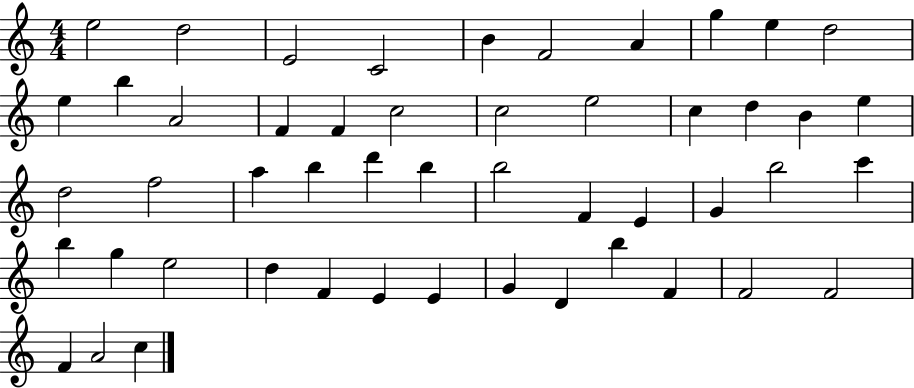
E5/h D5/h E4/h C4/h B4/q F4/h A4/q G5/q E5/q D5/h E5/q B5/q A4/h F4/q F4/q C5/h C5/h E5/h C5/q D5/q B4/q E5/q D5/h F5/h A5/q B5/q D6/q B5/q B5/h F4/q E4/q G4/q B5/h C6/q B5/q G5/q E5/h D5/q F4/q E4/q E4/q G4/q D4/q B5/q F4/q F4/h F4/h F4/q A4/h C5/q